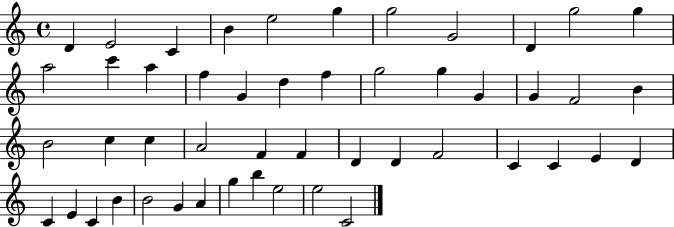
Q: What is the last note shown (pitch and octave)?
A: C4